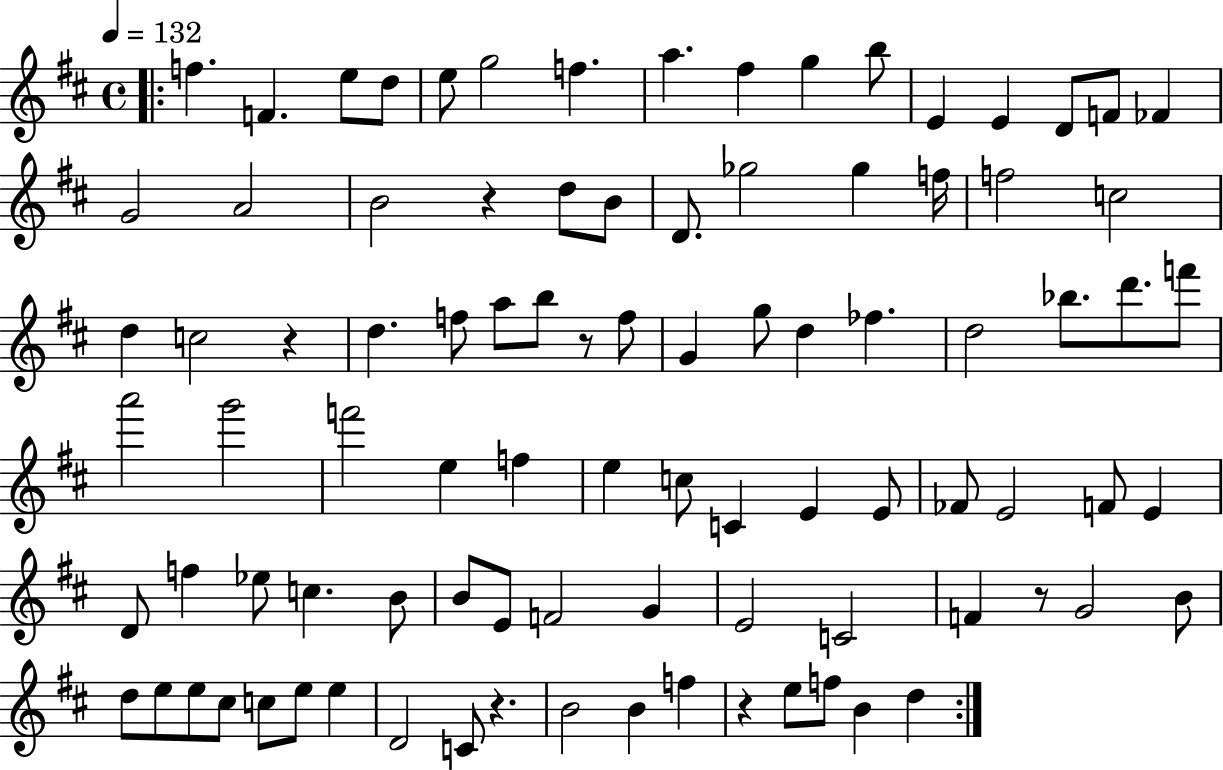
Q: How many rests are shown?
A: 6